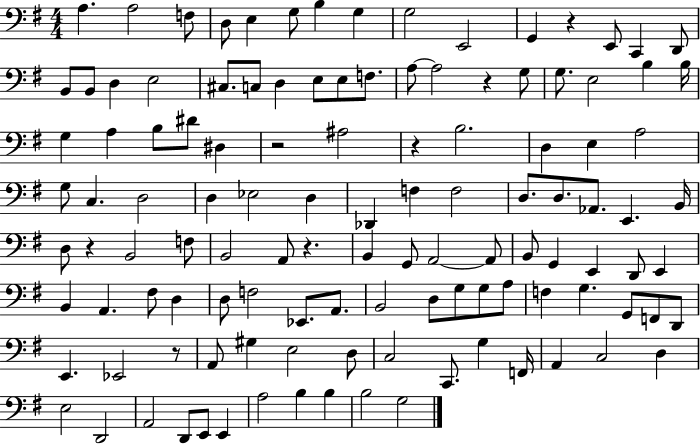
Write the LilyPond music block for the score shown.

{
  \clef bass
  \numericTimeSignature
  \time 4/4
  \key g \major
  a4. a2 f8 | d8 e4 g8 b4 g4 | g2 e,2 | g,4 r4 e,8 c,4 d,8 | \break b,8 b,8 d4 e2 | cis8. c8 d4 e8 e8 f8. | a8~ a2 r4 g8 | g8. e2 b4 b16 | \break g4 a4 b8 dis'8 dis4 | r2 ais2 | r4 b2. | d4 e4 a2 | \break g8 c4. d2 | d4 ees2 d4 | des,4 f4 f2 | d8. d8. aes,8. e,4. b,16 | \break d8 r4 b,2 f8 | b,2 a,8 r4. | b,4 g,8 a,2~ a,8 | b,8 g,4 e,4 d,8 e,4 | \break b,4 a,4. fis8 d4 | d8 f2 ees,8. a,8. | b,2 d8 g8 g8 a8 | f4 g4. g,8 f,8 d,8 | \break e,4. ees,2 r8 | a,8 gis4 e2 d8 | c2 c,8. g4 f,16 | a,4 c2 d4 | \break e2 d,2 | a,2 d,8 e,8 e,4 | a2 b4 b4 | b2 g2 | \break \bar "|."
}